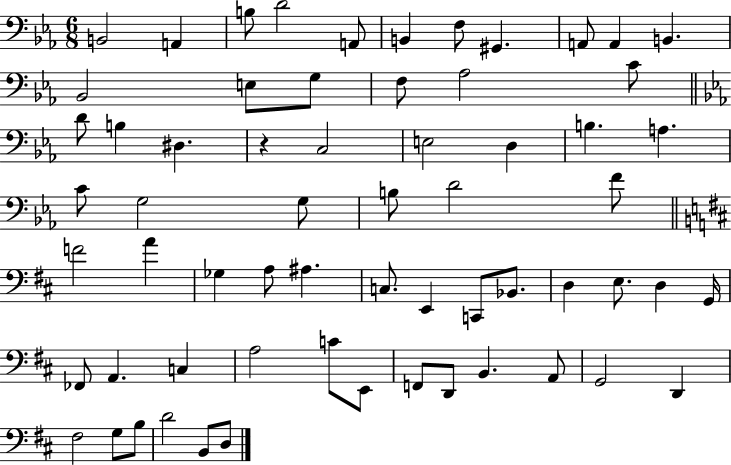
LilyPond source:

{
  \clef bass
  \numericTimeSignature
  \time 6/8
  \key ees \major
  b,2 a,4 | b8 d'2 a,8 | b,4 f8 gis,4. | a,8 a,4 b,4. | \break bes,2 e8 g8 | f8 aes2 c'8 | \bar "||" \break \key ees \major d'8 b4 dis4. | r4 c2 | e2 d4 | b4. a4. | \break c'8 g2 g8 | b8 d'2 f'8 | \bar "||" \break \key d \major f'2 a'4 | ges4 a8 ais4. | c8. e,4 c,8 bes,8. | d4 e8. d4 g,16 | \break fes,8 a,4. c4 | a2 c'8 e,8 | f,8 d,8 b,4. a,8 | g,2 d,4 | \break fis2 g8 b8 | d'2 b,8 d8 | \bar "|."
}